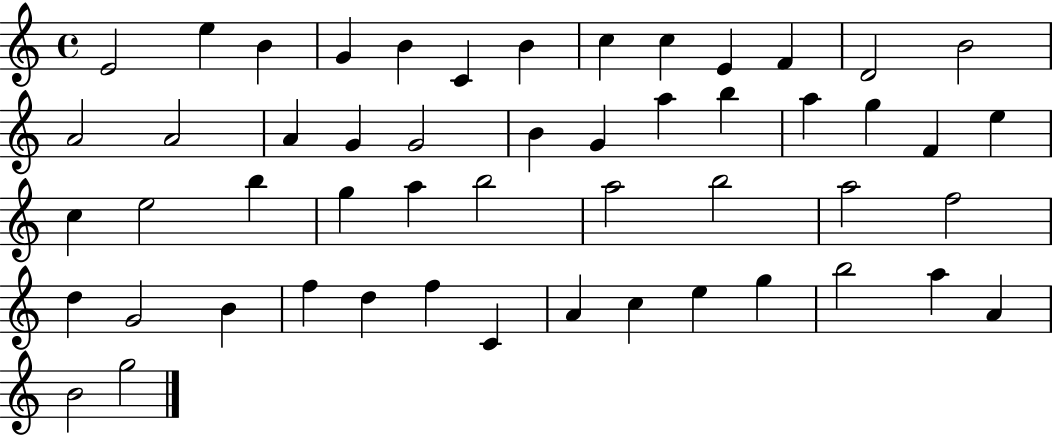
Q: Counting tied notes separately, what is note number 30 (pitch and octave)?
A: G5